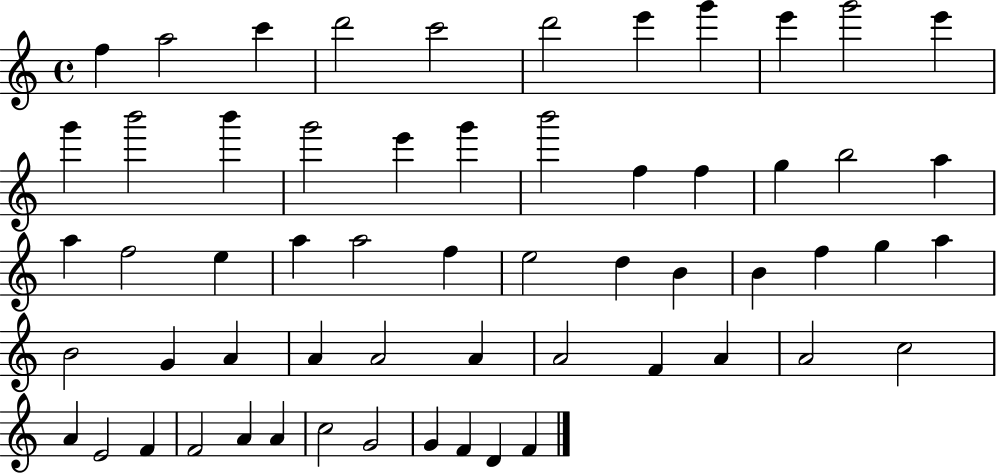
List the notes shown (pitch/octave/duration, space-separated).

F5/q A5/h C6/q D6/h C6/h D6/h E6/q G6/q E6/q G6/h E6/q G6/q B6/h B6/q G6/h E6/q G6/q B6/h F5/q F5/q G5/q B5/h A5/q A5/q F5/h E5/q A5/q A5/h F5/q E5/h D5/q B4/q B4/q F5/q G5/q A5/q B4/h G4/q A4/q A4/q A4/h A4/q A4/h F4/q A4/q A4/h C5/h A4/q E4/h F4/q F4/h A4/q A4/q C5/h G4/h G4/q F4/q D4/q F4/q